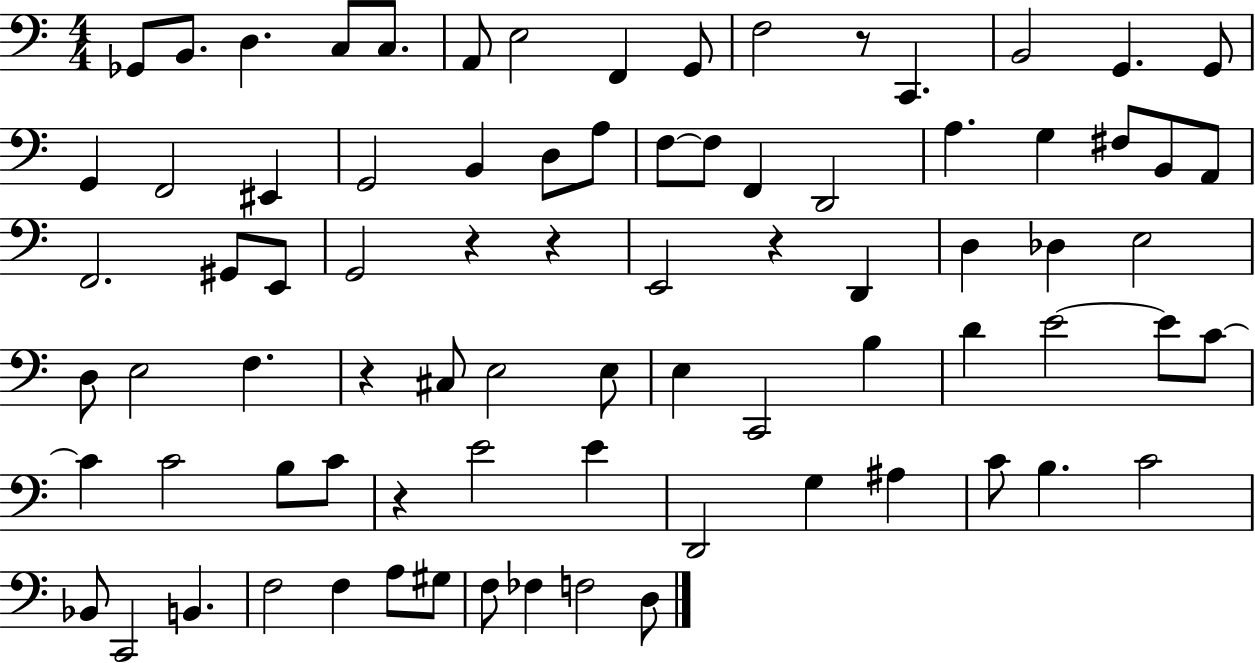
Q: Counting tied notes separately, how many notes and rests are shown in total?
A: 81